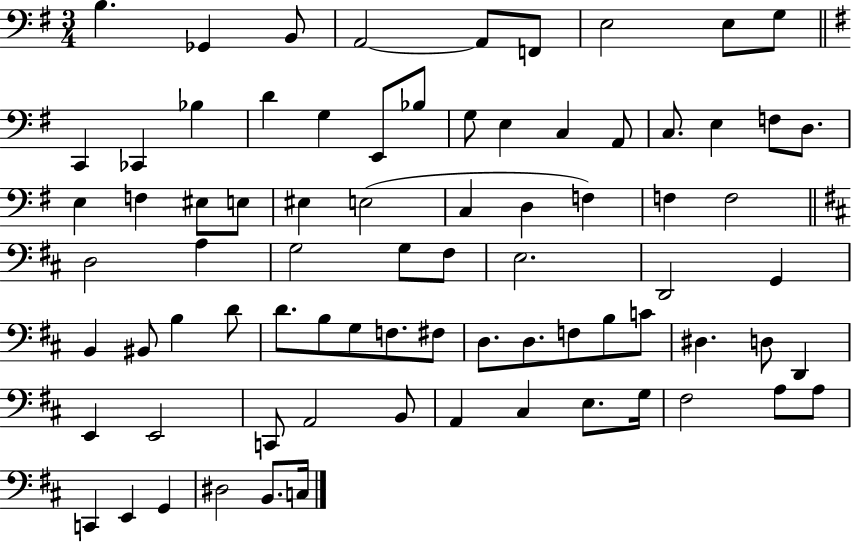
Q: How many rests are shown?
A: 0